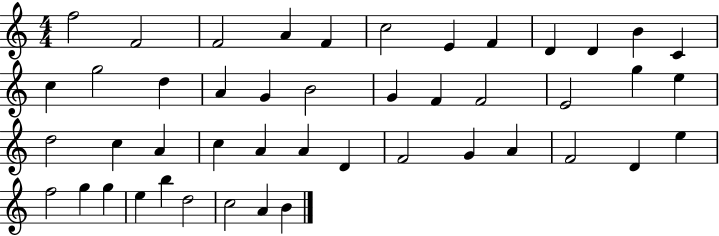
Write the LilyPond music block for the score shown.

{
  \clef treble
  \numericTimeSignature
  \time 4/4
  \key c \major
  f''2 f'2 | f'2 a'4 f'4 | c''2 e'4 f'4 | d'4 d'4 b'4 c'4 | \break c''4 g''2 d''4 | a'4 g'4 b'2 | g'4 f'4 f'2 | e'2 g''4 e''4 | \break d''2 c''4 a'4 | c''4 a'4 a'4 d'4 | f'2 g'4 a'4 | f'2 d'4 e''4 | \break f''2 g''4 g''4 | e''4 b''4 d''2 | c''2 a'4 b'4 | \bar "|."
}